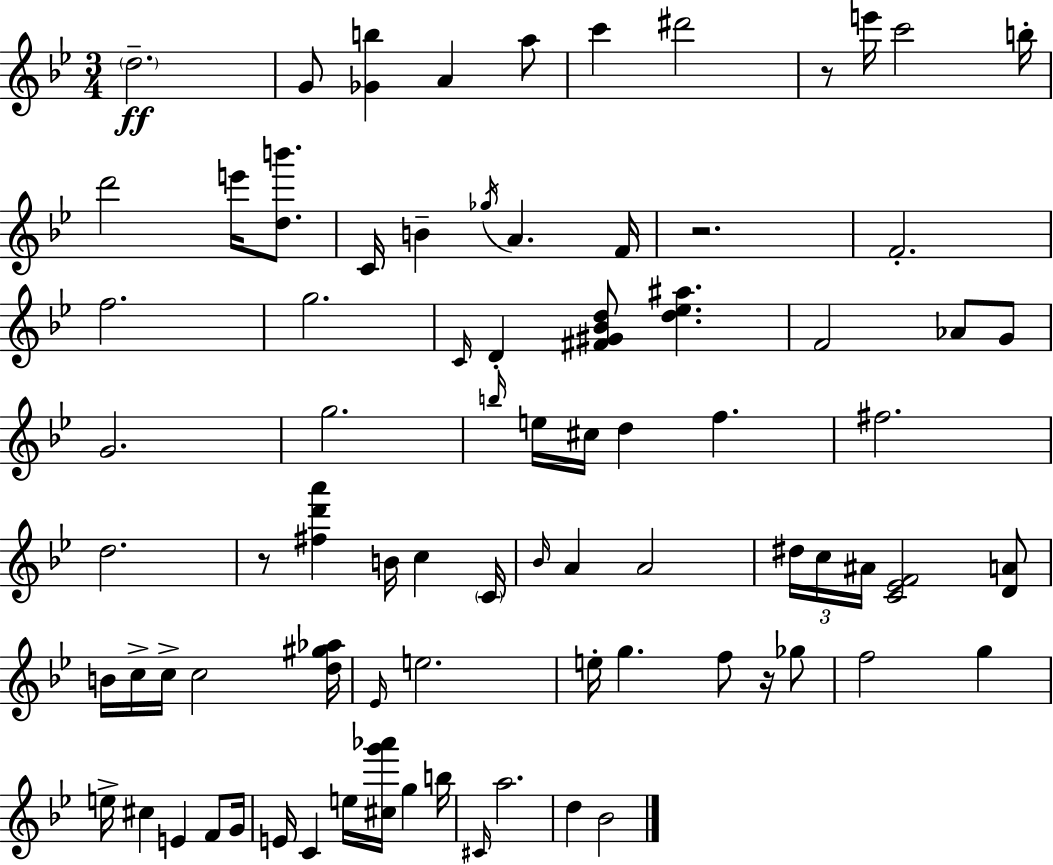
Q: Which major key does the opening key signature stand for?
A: Bb major